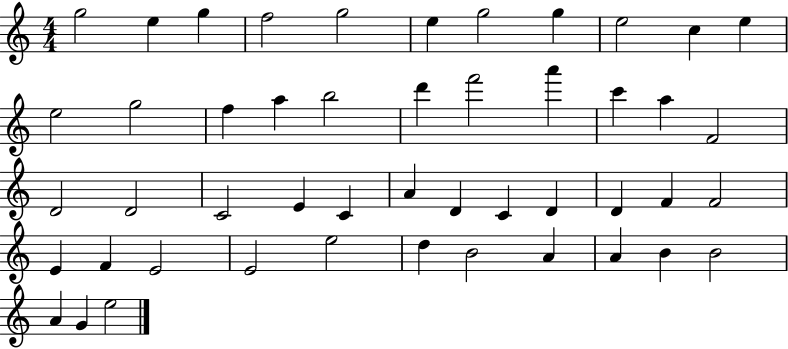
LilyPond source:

{
  \clef treble
  \numericTimeSignature
  \time 4/4
  \key c \major
  g''2 e''4 g''4 | f''2 g''2 | e''4 g''2 g''4 | e''2 c''4 e''4 | \break e''2 g''2 | f''4 a''4 b''2 | d'''4 f'''2 a'''4 | c'''4 a''4 f'2 | \break d'2 d'2 | c'2 e'4 c'4 | a'4 d'4 c'4 d'4 | d'4 f'4 f'2 | \break e'4 f'4 e'2 | e'2 e''2 | d''4 b'2 a'4 | a'4 b'4 b'2 | \break a'4 g'4 e''2 | \bar "|."
}